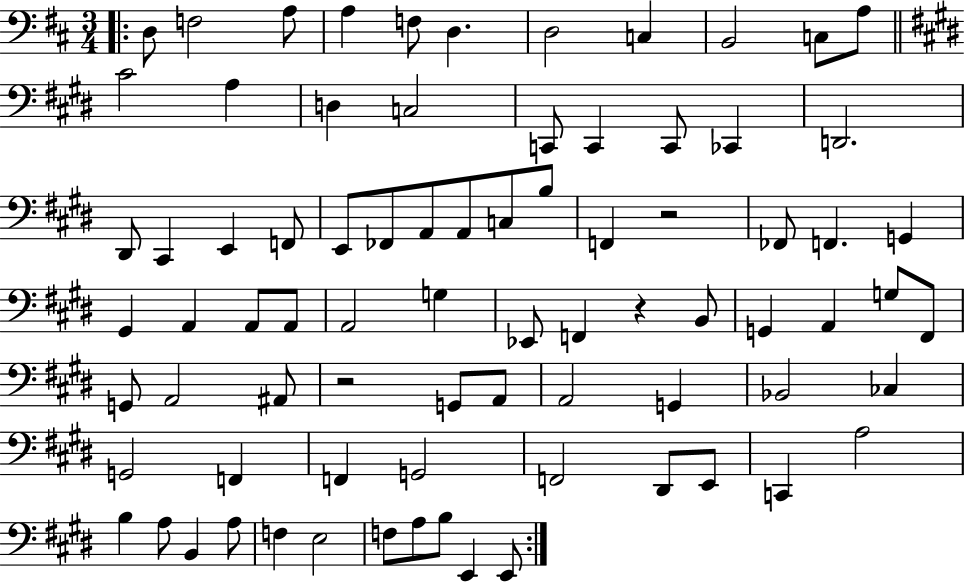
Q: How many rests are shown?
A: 3